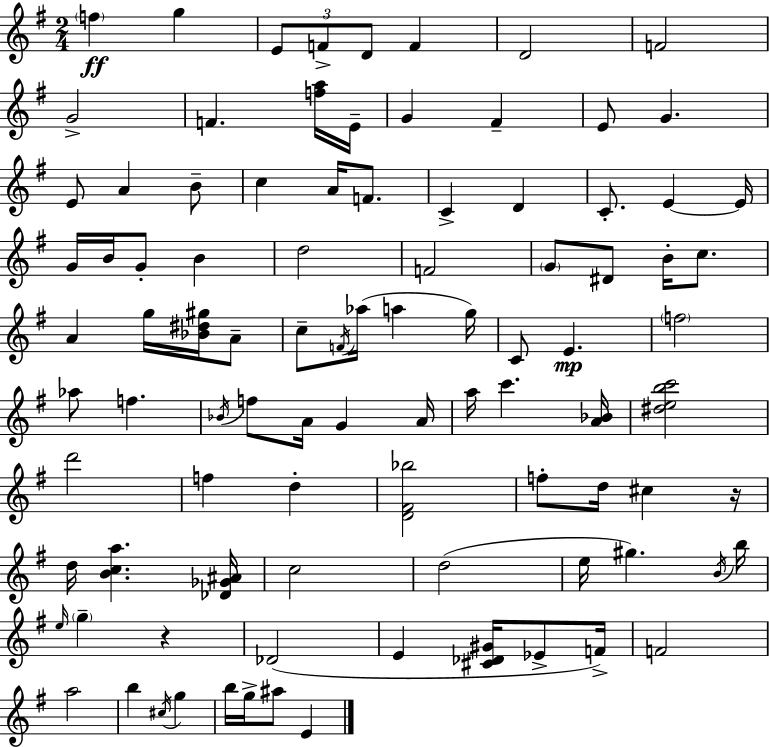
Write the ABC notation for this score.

X:1
T:
M:2/4
L:1/8
K:G
!ff!=f2 g2 | (3E !accent!=F D =F2 | D4 | =F4 |
!accent!G4 | =F3 [=fa]/2 !tenuto!E/2 | G2 !tenuto!F2 | E G3 |
E A2 !tenuto!B | c2 A/2 =F3/2 | !accent!C2 D2 | .C3/2 E2- E/2 |
G/2 B/2 .G B2 | d4 | =F4 | G ^D .B/2 c3/2 |
A2 g/2 [_B^d^g]/2 !tenuto!A | !tenuto!c {/=F/2} (_a/2 =a2 g/2) | C !mp!E3 | =f4 |
_a =f3 | {/_B/2} =f A/2 G2 A/2 | a/2 c'3 [A_B]/2 | [^debc']4 |
d'4 | =f2 .d2 | [DF_b]4 | .=f d/2 ^c2 z/2 |
d/2 [Bca]3 [_D_G^A]/2 | c4 | (d4 | e/2 ^g3) {/B/2} b/2 |
{e/2} !tenuto!g2 z2 | (_D4 | E2 [^C_D^G]/2 !accent!_E !accent!=F/2) | =F4 |
a4 | b2 {/^c/2} g2 | b/2 !accent!g/2 ^a E2 |]